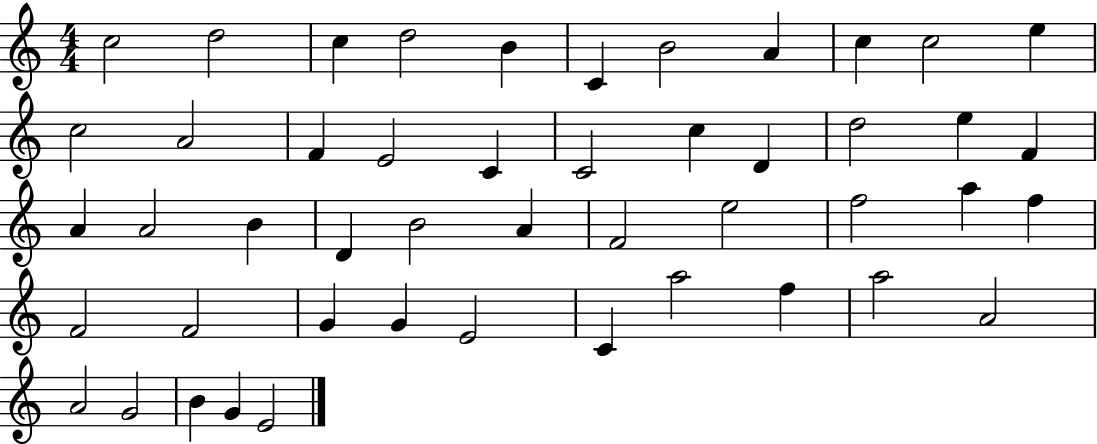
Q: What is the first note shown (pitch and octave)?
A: C5